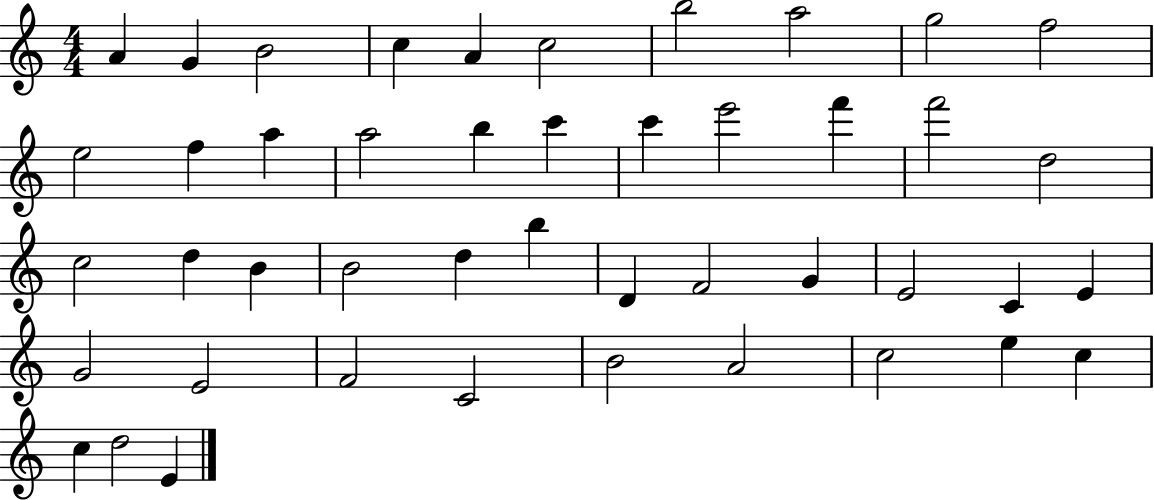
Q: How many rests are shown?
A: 0